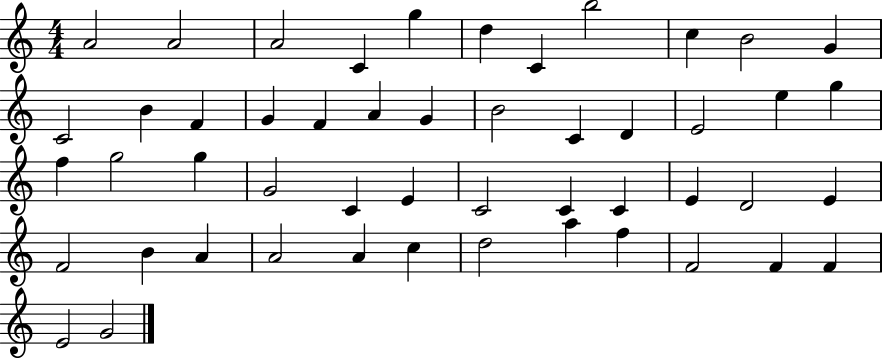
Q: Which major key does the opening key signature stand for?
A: C major